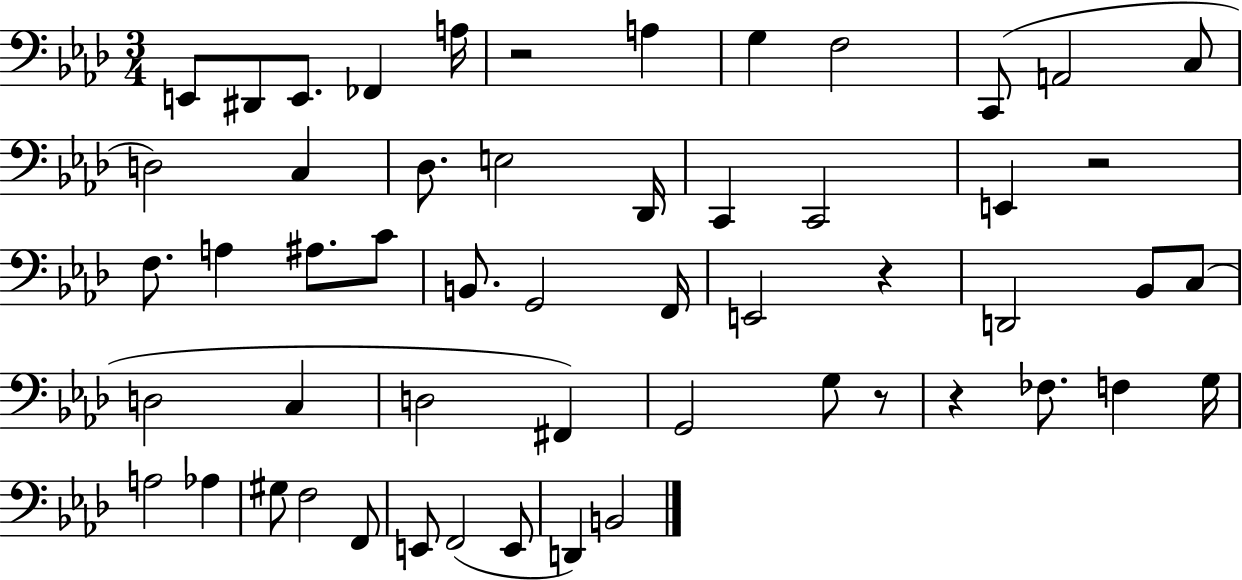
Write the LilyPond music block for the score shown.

{
  \clef bass
  \numericTimeSignature
  \time 3/4
  \key aes \major
  e,8 dis,8 e,8. fes,4 a16 | r2 a4 | g4 f2 | c,8( a,2 c8 | \break d2) c4 | des8. e2 des,16 | c,4 c,2 | e,4 r2 | \break f8. a4 ais8. c'8 | b,8. g,2 f,16 | e,2 r4 | d,2 bes,8 c8( | \break d2 c4 | d2 fis,4) | g,2 g8 r8 | r4 fes8. f4 g16 | \break a2 aes4 | gis8 f2 f,8 | e,8 f,2( e,8 | d,4) b,2 | \break \bar "|."
}